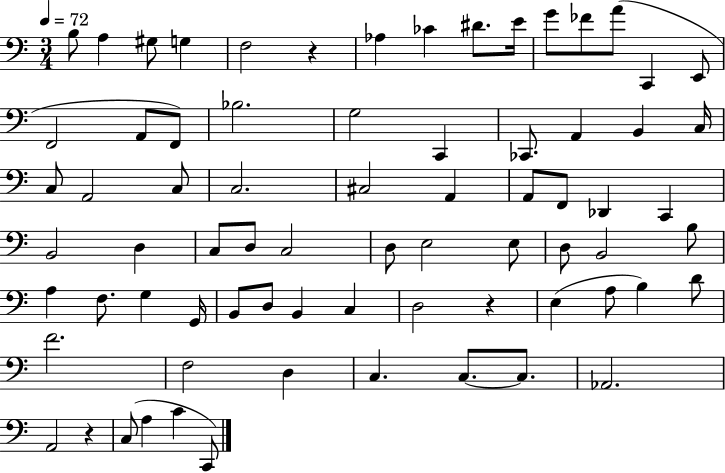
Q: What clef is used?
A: bass